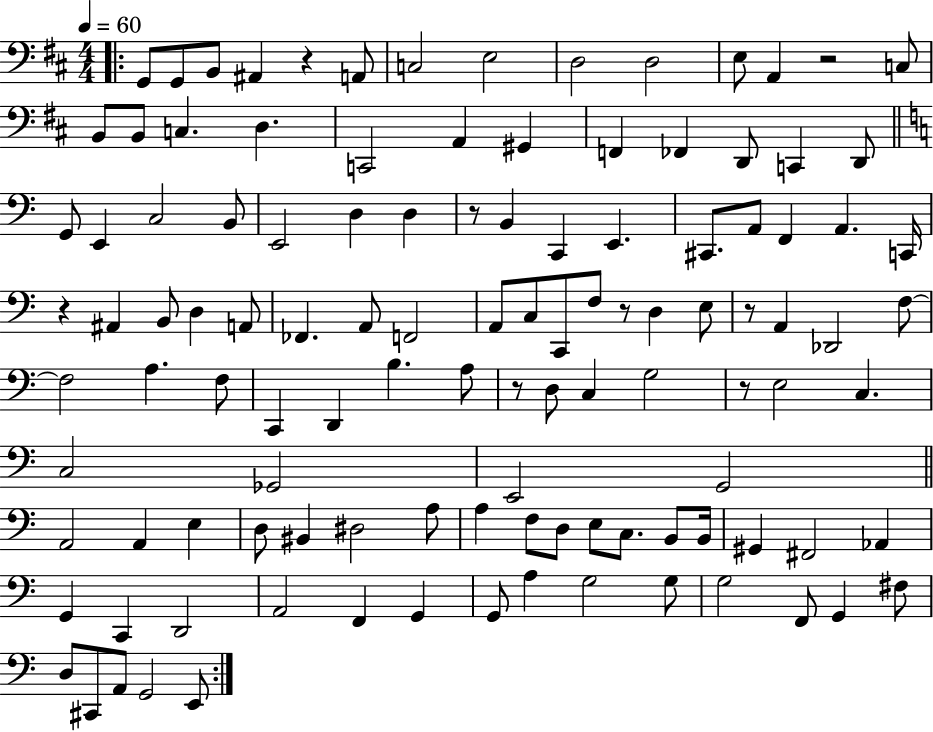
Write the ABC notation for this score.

X:1
T:
M:4/4
L:1/8
Q:1/4=60
K:D clef=bass
|: G,, G,, B,, ^A,,2 z2 =A,, | =C,4 E,4 | D,4 D,4 | E, A,,2 z4 =C, |
B,, B,, =C,3 D,3 | =C,,4 A,,2 ^G,,2 | =F,,2 _F,,2 D,, =C,,2 D,, ||
K:Am clef=bass
G,, E,,2 C,4 B,, | E,,4 D,2 D,2 | z B,,2 C,,2 E,,3 | ^C,,3/2 A,, F,,2 A,,3 =C,,/2 |
z2 ^A,,2 B,, D,2 =A,, | _F,,3 A,, =F,,4 | A,, C, C,, F, z D,2 E, | z A,,2 _D,,4 F,- |
F,4 A,3 F, | C,,2 D,,2 B,3 A, | z D, C,2 G,4 | z E,4 C,3 |
C,4 _G,,4 | E,,4 G,,4 ||
K:C clef=bass
A,,4 A,,2 E,2 | D, ^B,,2 ^D,4 A, | A,2 F, D, E, C,3/2 B,, B,,/2 | ^G,,2 ^F,,4 _A,,2 |
G,,2 C,,2 D,,4 | A,,4 F,,2 G,,2 | G,, A,2 G,4 G, | G,4 F,, G,,2 ^F, |
D, ^C,, A,, G,,4 E,, :|